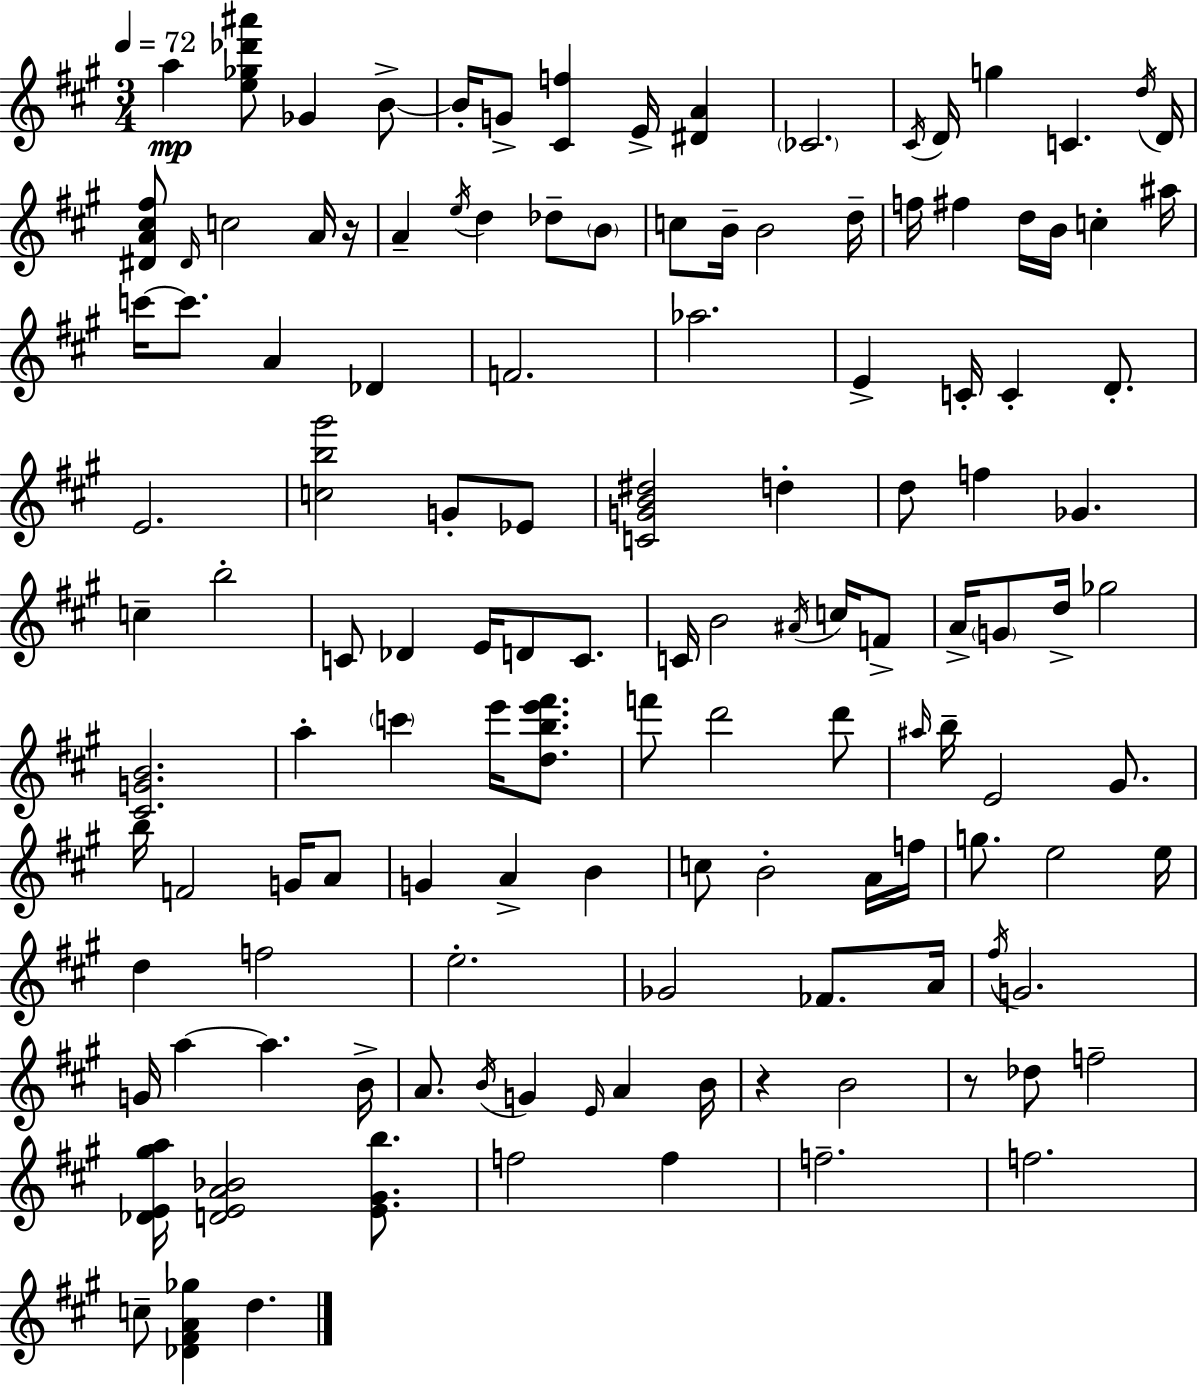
A5/q [E5,Gb5,Db6,A#6]/e Gb4/q B4/e B4/s G4/e [C#4,F5]/q E4/s [D#4,A4]/q Cb4/h. {C#4/s} D4/s G5/q C4/q. {D5/s} D4/s [D#4,A4,C#5,F#5]/e {D#4/s} C5/h A4/s R/s A4/q {E5/s} D5/q Db5/e B4/e C5/e B4/s B4/h D5/s F5/s F#5/q D5/s B4/s C5/q A#5/s C6/s C6/e. A4/q Db4/q F4/h. Ab5/h. E4/q C4/s C4/q D4/e. E4/h. [C5,B5,G#6]/h G4/e Eb4/e [C4,G4,B4,D#5]/h D5/q D5/e F5/q Gb4/q. C5/q B5/h C4/e Db4/q E4/s D4/e C4/e. C4/s B4/h {A#4/s} C5/s F4/e A4/s G4/e D5/s Gb5/h [C#4,G4,B4]/h. A5/q C6/q E6/s [D5,B5,E6,F#6]/e. F6/e D6/h D6/e {A#5/s} B5/s E4/h G#4/e. B5/s F4/h G4/s A4/e G4/q A4/q B4/q C5/e B4/h A4/s F5/s G5/e. E5/h E5/s D5/q F5/h E5/h. Gb4/h Fb4/e. A4/s {F#5/s} G4/h. G4/s A5/q A5/q. B4/s A4/e. {B4/s} G4/q {E4/s} A4/q B4/s R/q B4/h R/e Db5/e F5/h [Db4,E4,G#5,A5]/s [D4,E4,A4,Bb4]/h [E4,G#4,B5]/e. F5/h F5/q F5/h. F5/h. C5/e [Db4,F#4,A4,Gb5]/q D5/q.